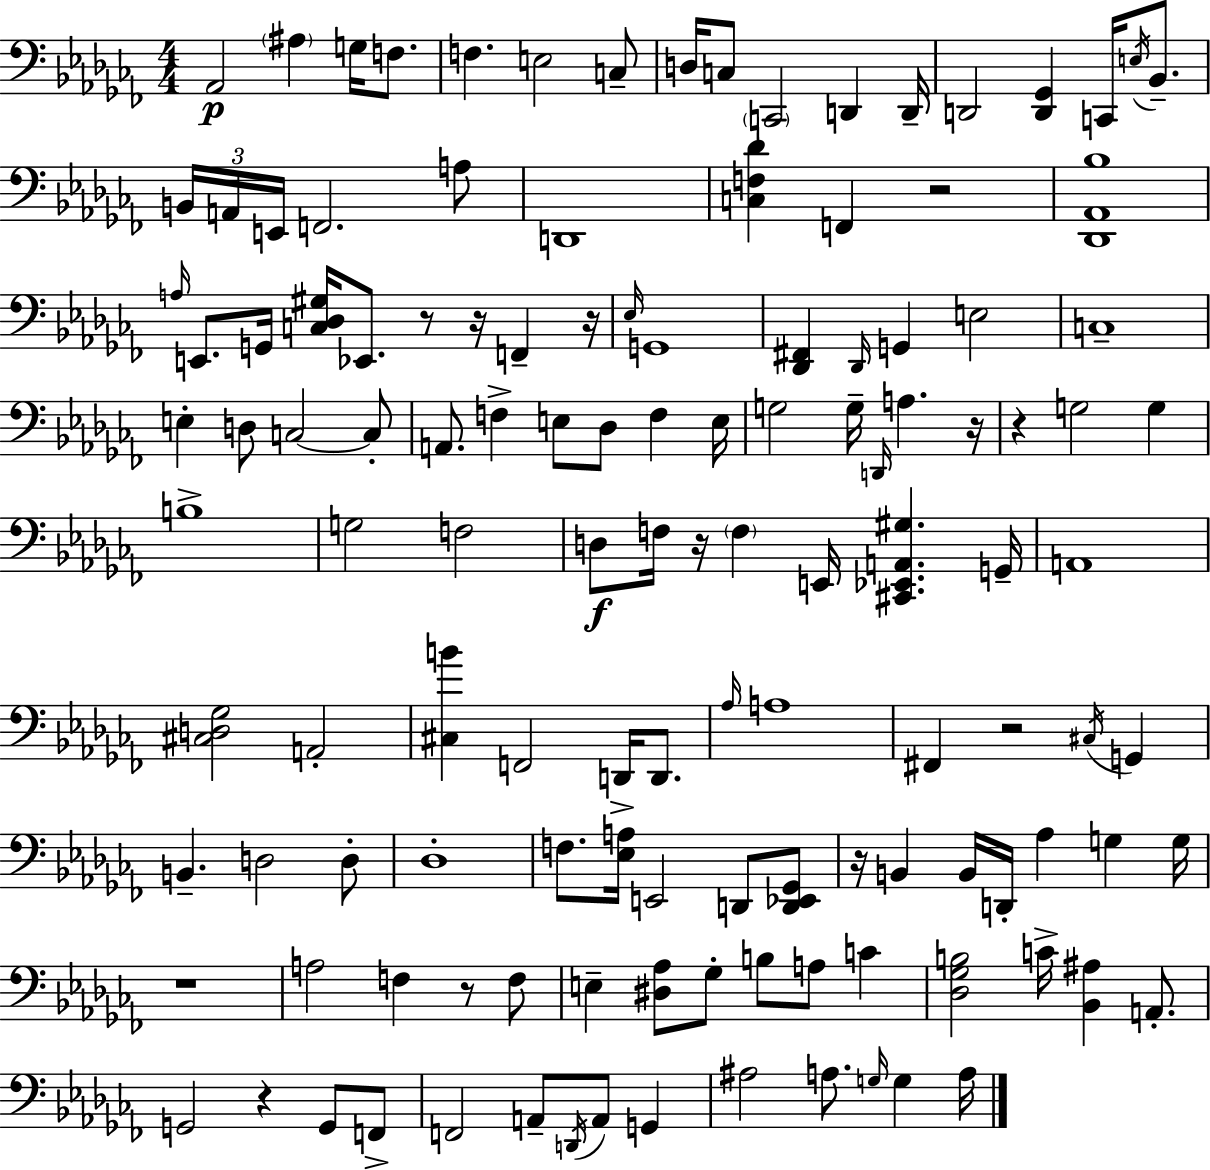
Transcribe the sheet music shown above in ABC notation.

X:1
T:
M:4/4
L:1/8
K:Abm clef=bass
!p!A,,4 ^A,2 =G,/2 =F,3/2 | =F,3 =E,4 !tenuto!=C, | =D,/2 =C, =C,,4 =D,,2 !tenuto!=D,,/2 | =D,,4 [=D,,G,,]2 =C,,/2 {/=E,/2} !tenuto!B,,3/2 |
(3=B,,/2 =A,,/2 =E,,/2 =F,,6 =A, | =D,,8 | [=C,=F,D]2 =F,,2 z4 | [D,,A,,B,]8 |
{=A,/2} =E,,3/2 =G,,/2 [=C,D,^G,]/2 _E,,3/2 z z/2 !tenuto!=F,,2 z/2 | {E,/2} =G,,8 | [D,,^F,,]2 {D,,/2} =G,,2 =E,4 | !tenuto!=C,8 |
.=E,2 =D, =C,4- .=C, | =A,,3/2 !accent!=F,2 =E, D, =F,2 =E,/2 | =G,4 !tenuto!=G,/2 {=D,,/2} =A,3 z/2 | z2 =G,4 =G,2 |
!accent!=B,8 | =G,4 =F,4 | !f!=D, =F,/2 z/2 =F,2 =E,,/2 [^C,,_E,,=A,,^G,]3 !tenuto!=G,,/2 | =A,,8 |
[^C,=D,G,]4 .=A,,4 | [^C,=B]2 =F,,4 !accent!=D,,/2 =D,,3/2 | {A,/2} =A,8 | ^F,,2 z4 {/^C,/2} =G,,2 |
!tenuto!=B,,3 =D,4 .=D, | .D,8 | =F,3/2 [E,=A,]/2 =E,,4 =D,, [=D,,_E,,G,,] | z/2 =B,,2 =B,,/2 .=D,,/2 A,2 =G,2 =G,/2 |
z8 | =A,4 =F,2 z =F, | !tenuto!=E,2 [^D,A,] .G, =B, =A, =C2 | [D,G,=B,]4 !accent!=C/2 [_B,,^A,]2 .=A,,3/2 |
=G,,4 z2 =G,, !accent!=F,, | =F,,4 !tenuto!=A,, {/=D,,/2} =A,, =G,,2 | ^A,4 =A,3/2 {=G,/2} =G,2 =A,/2 |]